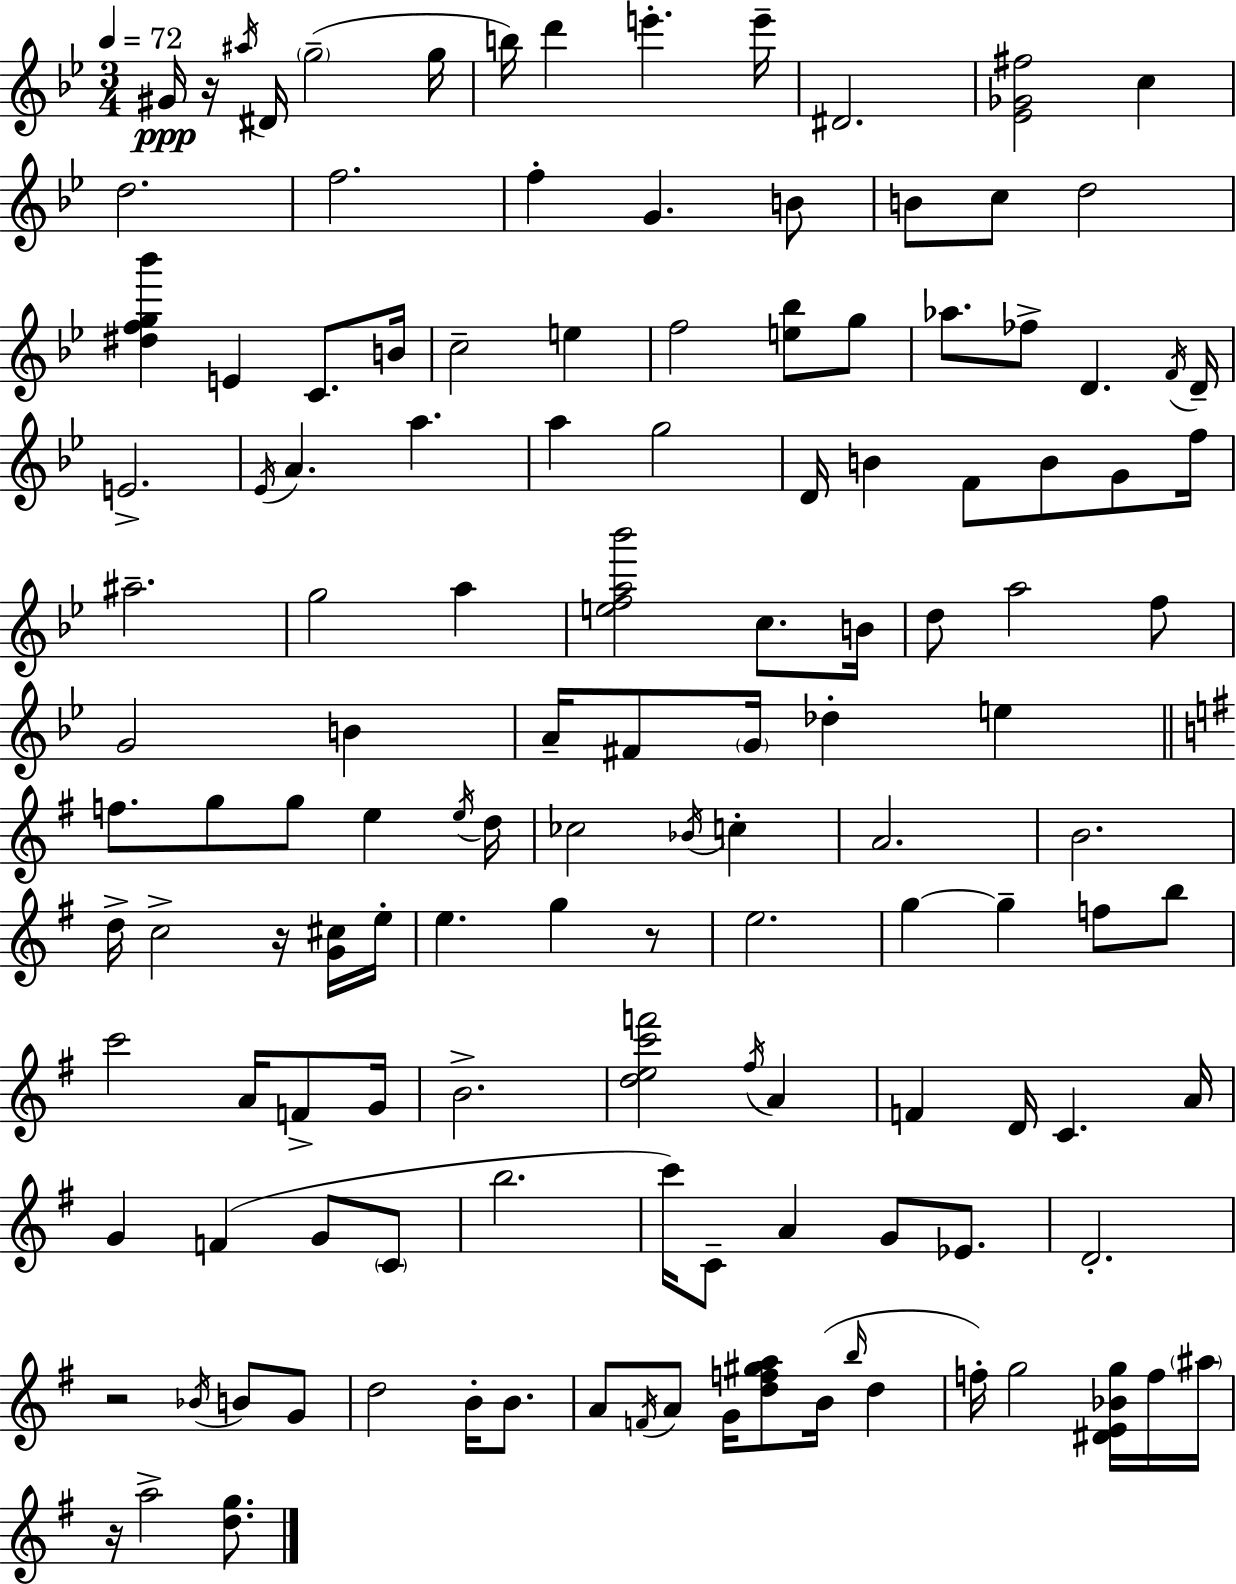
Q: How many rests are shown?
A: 5